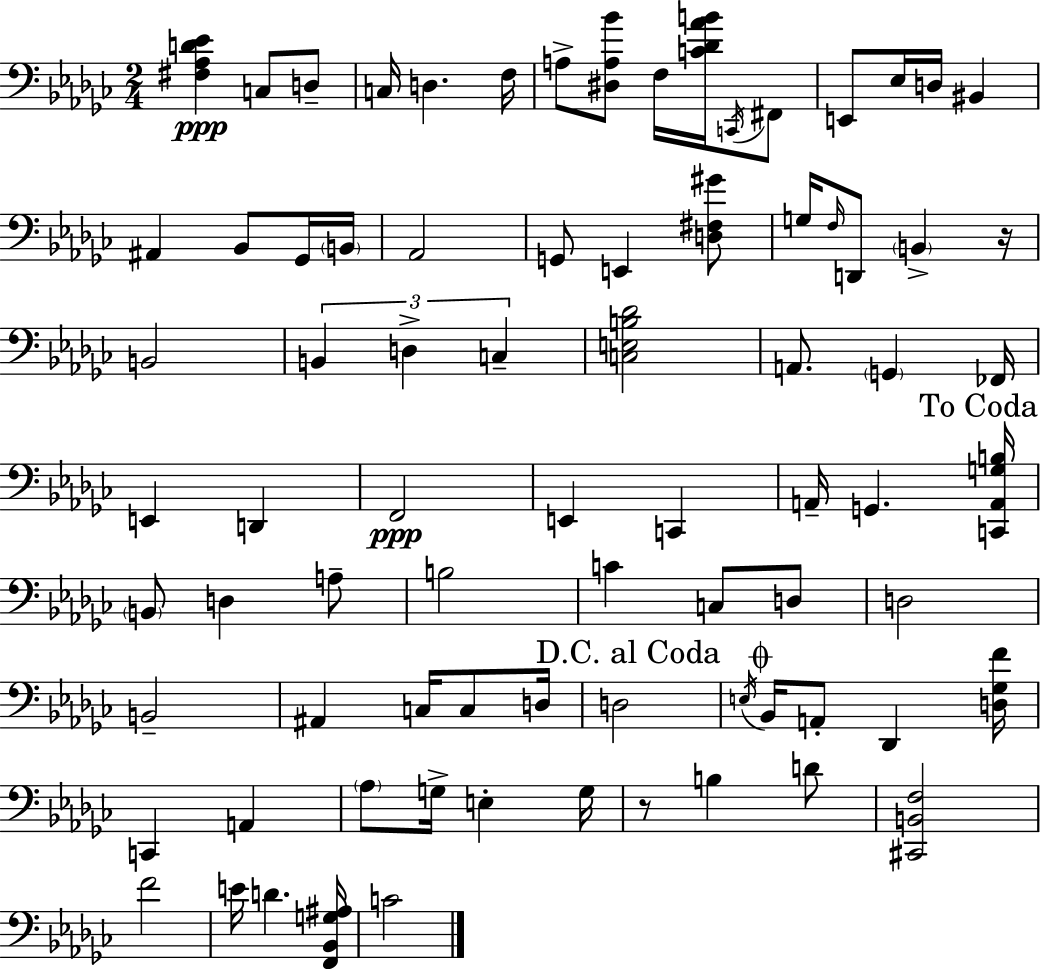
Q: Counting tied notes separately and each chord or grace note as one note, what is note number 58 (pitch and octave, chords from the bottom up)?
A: D3